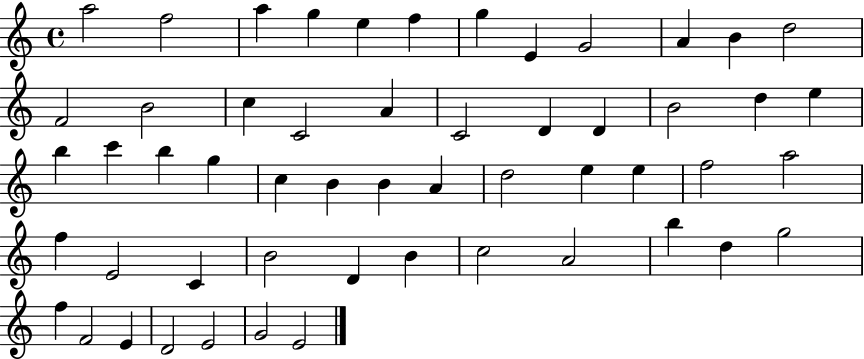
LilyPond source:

{
  \clef treble
  \time 4/4
  \defaultTimeSignature
  \key c \major
  a''2 f''2 | a''4 g''4 e''4 f''4 | g''4 e'4 g'2 | a'4 b'4 d''2 | \break f'2 b'2 | c''4 c'2 a'4 | c'2 d'4 d'4 | b'2 d''4 e''4 | \break b''4 c'''4 b''4 g''4 | c''4 b'4 b'4 a'4 | d''2 e''4 e''4 | f''2 a''2 | \break f''4 e'2 c'4 | b'2 d'4 b'4 | c''2 a'2 | b''4 d''4 g''2 | \break f''4 f'2 e'4 | d'2 e'2 | g'2 e'2 | \bar "|."
}